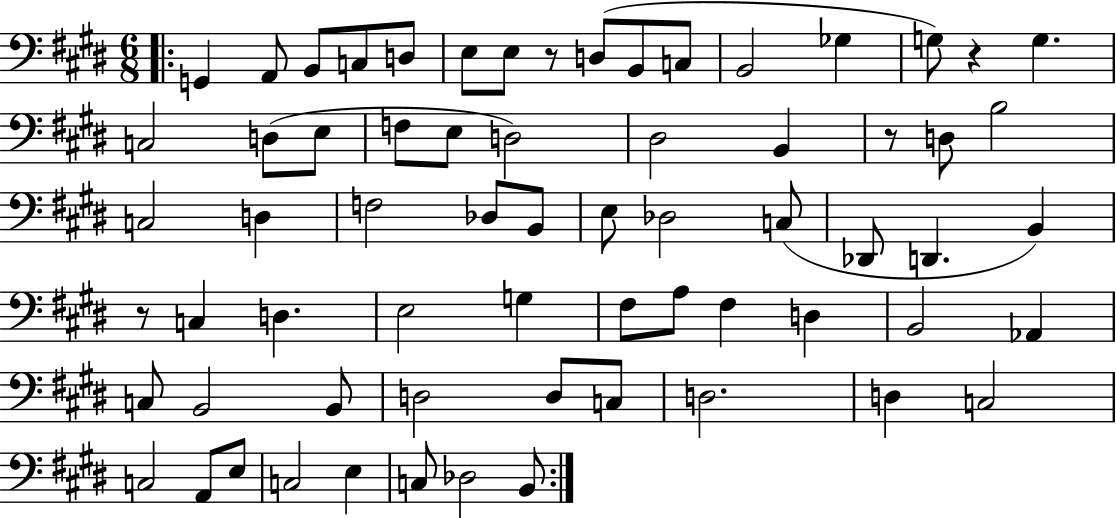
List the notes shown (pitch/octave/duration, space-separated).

G2/q A2/e B2/e C3/e D3/e E3/e E3/e R/e D3/e B2/e C3/e B2/h Gb3/q G3/e R/q G3/q. C3/h D3/e E3/e F3/e E3/e D3/h D#3/h B2/q R/e D3/e B3/h C3/h D3/q F3/h Db3/e B2/e E3/e Db3/h C3/e Db2/e D2/q. B2/q R/e C3/q D3/q. E3/h G3/q F#3/e A3/e F#3/q D3/q B2/h Ab2/q C3/e B2/h B2/e D3/h D3/e C3/e D3/h. D3/q C3/h C3/h A2/e E3/e C3/h E3/q C3/e Db3/h B2/e